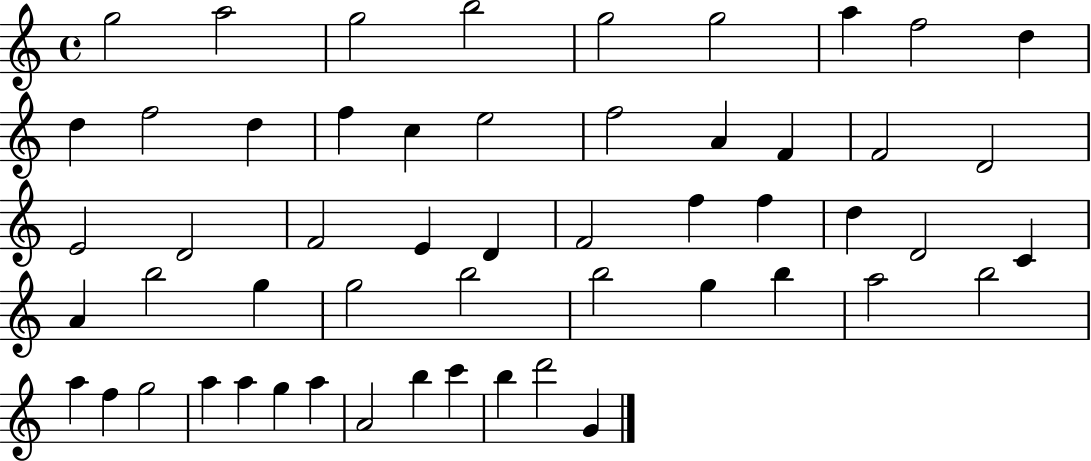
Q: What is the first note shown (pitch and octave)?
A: G5